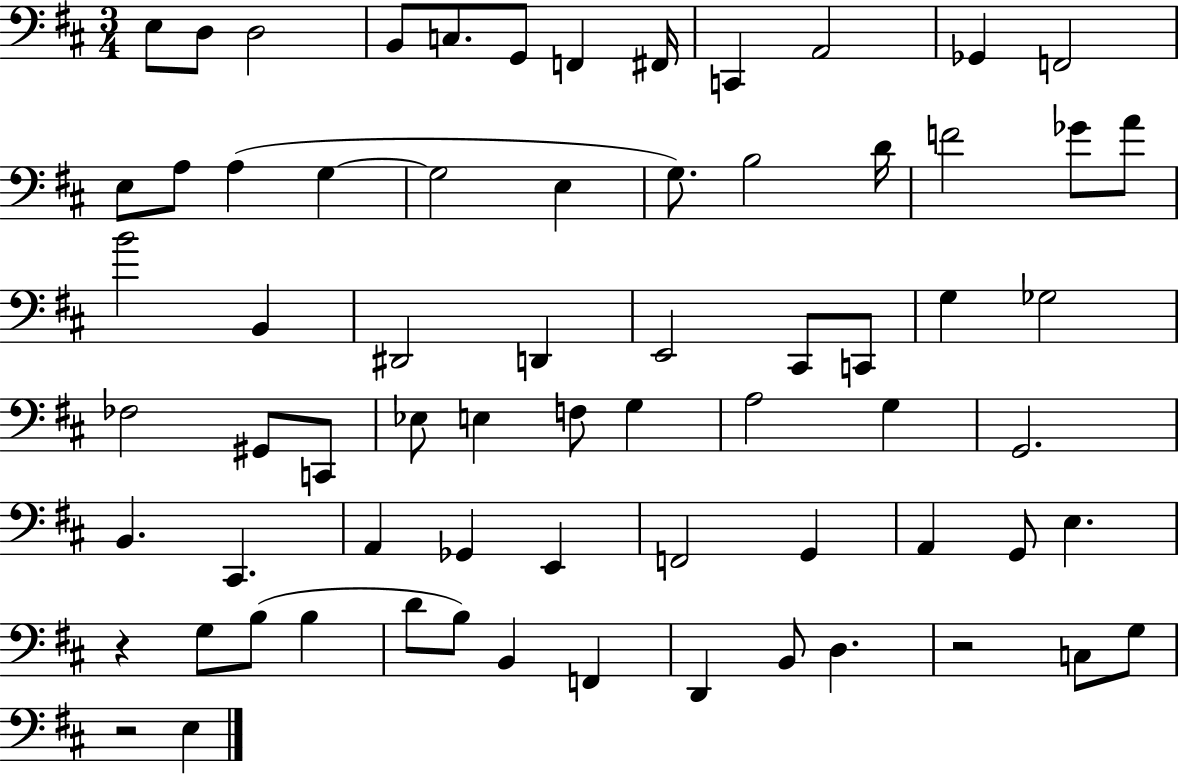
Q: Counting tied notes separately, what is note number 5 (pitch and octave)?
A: C3